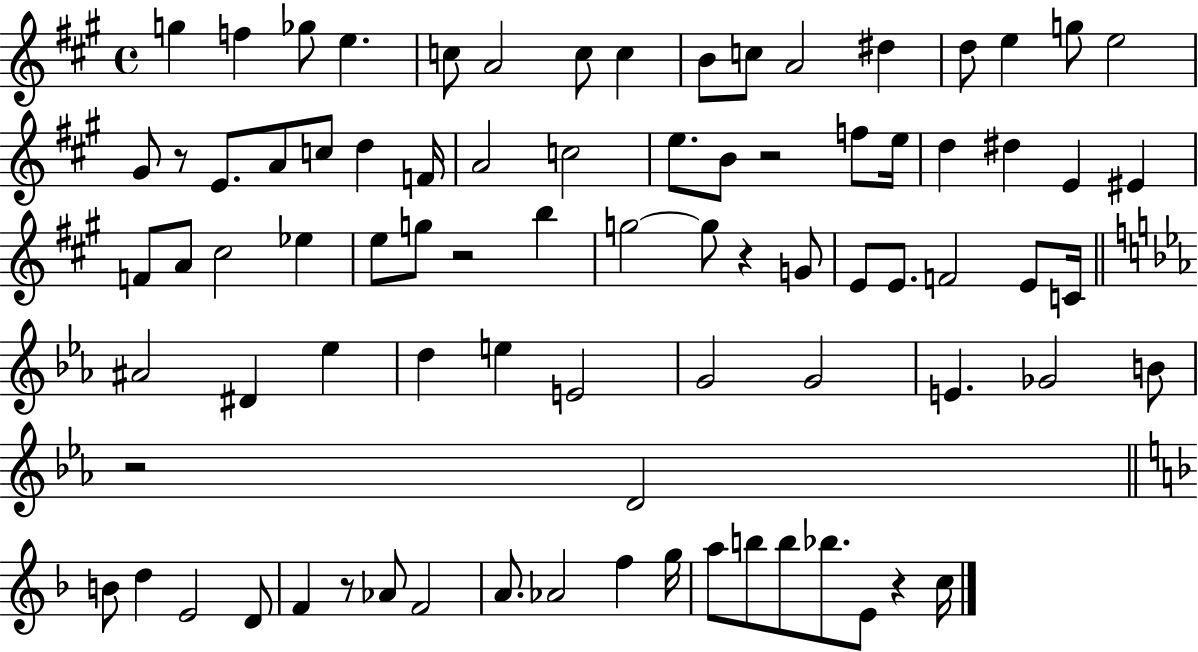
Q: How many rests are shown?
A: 7